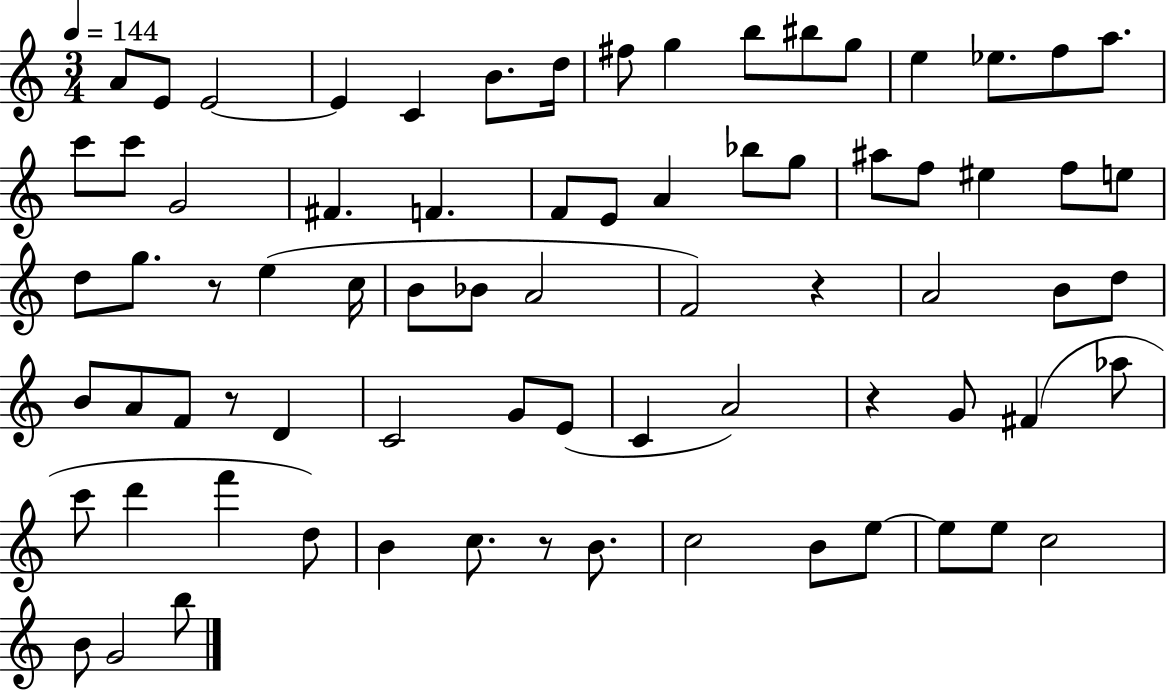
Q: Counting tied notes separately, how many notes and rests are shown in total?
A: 75